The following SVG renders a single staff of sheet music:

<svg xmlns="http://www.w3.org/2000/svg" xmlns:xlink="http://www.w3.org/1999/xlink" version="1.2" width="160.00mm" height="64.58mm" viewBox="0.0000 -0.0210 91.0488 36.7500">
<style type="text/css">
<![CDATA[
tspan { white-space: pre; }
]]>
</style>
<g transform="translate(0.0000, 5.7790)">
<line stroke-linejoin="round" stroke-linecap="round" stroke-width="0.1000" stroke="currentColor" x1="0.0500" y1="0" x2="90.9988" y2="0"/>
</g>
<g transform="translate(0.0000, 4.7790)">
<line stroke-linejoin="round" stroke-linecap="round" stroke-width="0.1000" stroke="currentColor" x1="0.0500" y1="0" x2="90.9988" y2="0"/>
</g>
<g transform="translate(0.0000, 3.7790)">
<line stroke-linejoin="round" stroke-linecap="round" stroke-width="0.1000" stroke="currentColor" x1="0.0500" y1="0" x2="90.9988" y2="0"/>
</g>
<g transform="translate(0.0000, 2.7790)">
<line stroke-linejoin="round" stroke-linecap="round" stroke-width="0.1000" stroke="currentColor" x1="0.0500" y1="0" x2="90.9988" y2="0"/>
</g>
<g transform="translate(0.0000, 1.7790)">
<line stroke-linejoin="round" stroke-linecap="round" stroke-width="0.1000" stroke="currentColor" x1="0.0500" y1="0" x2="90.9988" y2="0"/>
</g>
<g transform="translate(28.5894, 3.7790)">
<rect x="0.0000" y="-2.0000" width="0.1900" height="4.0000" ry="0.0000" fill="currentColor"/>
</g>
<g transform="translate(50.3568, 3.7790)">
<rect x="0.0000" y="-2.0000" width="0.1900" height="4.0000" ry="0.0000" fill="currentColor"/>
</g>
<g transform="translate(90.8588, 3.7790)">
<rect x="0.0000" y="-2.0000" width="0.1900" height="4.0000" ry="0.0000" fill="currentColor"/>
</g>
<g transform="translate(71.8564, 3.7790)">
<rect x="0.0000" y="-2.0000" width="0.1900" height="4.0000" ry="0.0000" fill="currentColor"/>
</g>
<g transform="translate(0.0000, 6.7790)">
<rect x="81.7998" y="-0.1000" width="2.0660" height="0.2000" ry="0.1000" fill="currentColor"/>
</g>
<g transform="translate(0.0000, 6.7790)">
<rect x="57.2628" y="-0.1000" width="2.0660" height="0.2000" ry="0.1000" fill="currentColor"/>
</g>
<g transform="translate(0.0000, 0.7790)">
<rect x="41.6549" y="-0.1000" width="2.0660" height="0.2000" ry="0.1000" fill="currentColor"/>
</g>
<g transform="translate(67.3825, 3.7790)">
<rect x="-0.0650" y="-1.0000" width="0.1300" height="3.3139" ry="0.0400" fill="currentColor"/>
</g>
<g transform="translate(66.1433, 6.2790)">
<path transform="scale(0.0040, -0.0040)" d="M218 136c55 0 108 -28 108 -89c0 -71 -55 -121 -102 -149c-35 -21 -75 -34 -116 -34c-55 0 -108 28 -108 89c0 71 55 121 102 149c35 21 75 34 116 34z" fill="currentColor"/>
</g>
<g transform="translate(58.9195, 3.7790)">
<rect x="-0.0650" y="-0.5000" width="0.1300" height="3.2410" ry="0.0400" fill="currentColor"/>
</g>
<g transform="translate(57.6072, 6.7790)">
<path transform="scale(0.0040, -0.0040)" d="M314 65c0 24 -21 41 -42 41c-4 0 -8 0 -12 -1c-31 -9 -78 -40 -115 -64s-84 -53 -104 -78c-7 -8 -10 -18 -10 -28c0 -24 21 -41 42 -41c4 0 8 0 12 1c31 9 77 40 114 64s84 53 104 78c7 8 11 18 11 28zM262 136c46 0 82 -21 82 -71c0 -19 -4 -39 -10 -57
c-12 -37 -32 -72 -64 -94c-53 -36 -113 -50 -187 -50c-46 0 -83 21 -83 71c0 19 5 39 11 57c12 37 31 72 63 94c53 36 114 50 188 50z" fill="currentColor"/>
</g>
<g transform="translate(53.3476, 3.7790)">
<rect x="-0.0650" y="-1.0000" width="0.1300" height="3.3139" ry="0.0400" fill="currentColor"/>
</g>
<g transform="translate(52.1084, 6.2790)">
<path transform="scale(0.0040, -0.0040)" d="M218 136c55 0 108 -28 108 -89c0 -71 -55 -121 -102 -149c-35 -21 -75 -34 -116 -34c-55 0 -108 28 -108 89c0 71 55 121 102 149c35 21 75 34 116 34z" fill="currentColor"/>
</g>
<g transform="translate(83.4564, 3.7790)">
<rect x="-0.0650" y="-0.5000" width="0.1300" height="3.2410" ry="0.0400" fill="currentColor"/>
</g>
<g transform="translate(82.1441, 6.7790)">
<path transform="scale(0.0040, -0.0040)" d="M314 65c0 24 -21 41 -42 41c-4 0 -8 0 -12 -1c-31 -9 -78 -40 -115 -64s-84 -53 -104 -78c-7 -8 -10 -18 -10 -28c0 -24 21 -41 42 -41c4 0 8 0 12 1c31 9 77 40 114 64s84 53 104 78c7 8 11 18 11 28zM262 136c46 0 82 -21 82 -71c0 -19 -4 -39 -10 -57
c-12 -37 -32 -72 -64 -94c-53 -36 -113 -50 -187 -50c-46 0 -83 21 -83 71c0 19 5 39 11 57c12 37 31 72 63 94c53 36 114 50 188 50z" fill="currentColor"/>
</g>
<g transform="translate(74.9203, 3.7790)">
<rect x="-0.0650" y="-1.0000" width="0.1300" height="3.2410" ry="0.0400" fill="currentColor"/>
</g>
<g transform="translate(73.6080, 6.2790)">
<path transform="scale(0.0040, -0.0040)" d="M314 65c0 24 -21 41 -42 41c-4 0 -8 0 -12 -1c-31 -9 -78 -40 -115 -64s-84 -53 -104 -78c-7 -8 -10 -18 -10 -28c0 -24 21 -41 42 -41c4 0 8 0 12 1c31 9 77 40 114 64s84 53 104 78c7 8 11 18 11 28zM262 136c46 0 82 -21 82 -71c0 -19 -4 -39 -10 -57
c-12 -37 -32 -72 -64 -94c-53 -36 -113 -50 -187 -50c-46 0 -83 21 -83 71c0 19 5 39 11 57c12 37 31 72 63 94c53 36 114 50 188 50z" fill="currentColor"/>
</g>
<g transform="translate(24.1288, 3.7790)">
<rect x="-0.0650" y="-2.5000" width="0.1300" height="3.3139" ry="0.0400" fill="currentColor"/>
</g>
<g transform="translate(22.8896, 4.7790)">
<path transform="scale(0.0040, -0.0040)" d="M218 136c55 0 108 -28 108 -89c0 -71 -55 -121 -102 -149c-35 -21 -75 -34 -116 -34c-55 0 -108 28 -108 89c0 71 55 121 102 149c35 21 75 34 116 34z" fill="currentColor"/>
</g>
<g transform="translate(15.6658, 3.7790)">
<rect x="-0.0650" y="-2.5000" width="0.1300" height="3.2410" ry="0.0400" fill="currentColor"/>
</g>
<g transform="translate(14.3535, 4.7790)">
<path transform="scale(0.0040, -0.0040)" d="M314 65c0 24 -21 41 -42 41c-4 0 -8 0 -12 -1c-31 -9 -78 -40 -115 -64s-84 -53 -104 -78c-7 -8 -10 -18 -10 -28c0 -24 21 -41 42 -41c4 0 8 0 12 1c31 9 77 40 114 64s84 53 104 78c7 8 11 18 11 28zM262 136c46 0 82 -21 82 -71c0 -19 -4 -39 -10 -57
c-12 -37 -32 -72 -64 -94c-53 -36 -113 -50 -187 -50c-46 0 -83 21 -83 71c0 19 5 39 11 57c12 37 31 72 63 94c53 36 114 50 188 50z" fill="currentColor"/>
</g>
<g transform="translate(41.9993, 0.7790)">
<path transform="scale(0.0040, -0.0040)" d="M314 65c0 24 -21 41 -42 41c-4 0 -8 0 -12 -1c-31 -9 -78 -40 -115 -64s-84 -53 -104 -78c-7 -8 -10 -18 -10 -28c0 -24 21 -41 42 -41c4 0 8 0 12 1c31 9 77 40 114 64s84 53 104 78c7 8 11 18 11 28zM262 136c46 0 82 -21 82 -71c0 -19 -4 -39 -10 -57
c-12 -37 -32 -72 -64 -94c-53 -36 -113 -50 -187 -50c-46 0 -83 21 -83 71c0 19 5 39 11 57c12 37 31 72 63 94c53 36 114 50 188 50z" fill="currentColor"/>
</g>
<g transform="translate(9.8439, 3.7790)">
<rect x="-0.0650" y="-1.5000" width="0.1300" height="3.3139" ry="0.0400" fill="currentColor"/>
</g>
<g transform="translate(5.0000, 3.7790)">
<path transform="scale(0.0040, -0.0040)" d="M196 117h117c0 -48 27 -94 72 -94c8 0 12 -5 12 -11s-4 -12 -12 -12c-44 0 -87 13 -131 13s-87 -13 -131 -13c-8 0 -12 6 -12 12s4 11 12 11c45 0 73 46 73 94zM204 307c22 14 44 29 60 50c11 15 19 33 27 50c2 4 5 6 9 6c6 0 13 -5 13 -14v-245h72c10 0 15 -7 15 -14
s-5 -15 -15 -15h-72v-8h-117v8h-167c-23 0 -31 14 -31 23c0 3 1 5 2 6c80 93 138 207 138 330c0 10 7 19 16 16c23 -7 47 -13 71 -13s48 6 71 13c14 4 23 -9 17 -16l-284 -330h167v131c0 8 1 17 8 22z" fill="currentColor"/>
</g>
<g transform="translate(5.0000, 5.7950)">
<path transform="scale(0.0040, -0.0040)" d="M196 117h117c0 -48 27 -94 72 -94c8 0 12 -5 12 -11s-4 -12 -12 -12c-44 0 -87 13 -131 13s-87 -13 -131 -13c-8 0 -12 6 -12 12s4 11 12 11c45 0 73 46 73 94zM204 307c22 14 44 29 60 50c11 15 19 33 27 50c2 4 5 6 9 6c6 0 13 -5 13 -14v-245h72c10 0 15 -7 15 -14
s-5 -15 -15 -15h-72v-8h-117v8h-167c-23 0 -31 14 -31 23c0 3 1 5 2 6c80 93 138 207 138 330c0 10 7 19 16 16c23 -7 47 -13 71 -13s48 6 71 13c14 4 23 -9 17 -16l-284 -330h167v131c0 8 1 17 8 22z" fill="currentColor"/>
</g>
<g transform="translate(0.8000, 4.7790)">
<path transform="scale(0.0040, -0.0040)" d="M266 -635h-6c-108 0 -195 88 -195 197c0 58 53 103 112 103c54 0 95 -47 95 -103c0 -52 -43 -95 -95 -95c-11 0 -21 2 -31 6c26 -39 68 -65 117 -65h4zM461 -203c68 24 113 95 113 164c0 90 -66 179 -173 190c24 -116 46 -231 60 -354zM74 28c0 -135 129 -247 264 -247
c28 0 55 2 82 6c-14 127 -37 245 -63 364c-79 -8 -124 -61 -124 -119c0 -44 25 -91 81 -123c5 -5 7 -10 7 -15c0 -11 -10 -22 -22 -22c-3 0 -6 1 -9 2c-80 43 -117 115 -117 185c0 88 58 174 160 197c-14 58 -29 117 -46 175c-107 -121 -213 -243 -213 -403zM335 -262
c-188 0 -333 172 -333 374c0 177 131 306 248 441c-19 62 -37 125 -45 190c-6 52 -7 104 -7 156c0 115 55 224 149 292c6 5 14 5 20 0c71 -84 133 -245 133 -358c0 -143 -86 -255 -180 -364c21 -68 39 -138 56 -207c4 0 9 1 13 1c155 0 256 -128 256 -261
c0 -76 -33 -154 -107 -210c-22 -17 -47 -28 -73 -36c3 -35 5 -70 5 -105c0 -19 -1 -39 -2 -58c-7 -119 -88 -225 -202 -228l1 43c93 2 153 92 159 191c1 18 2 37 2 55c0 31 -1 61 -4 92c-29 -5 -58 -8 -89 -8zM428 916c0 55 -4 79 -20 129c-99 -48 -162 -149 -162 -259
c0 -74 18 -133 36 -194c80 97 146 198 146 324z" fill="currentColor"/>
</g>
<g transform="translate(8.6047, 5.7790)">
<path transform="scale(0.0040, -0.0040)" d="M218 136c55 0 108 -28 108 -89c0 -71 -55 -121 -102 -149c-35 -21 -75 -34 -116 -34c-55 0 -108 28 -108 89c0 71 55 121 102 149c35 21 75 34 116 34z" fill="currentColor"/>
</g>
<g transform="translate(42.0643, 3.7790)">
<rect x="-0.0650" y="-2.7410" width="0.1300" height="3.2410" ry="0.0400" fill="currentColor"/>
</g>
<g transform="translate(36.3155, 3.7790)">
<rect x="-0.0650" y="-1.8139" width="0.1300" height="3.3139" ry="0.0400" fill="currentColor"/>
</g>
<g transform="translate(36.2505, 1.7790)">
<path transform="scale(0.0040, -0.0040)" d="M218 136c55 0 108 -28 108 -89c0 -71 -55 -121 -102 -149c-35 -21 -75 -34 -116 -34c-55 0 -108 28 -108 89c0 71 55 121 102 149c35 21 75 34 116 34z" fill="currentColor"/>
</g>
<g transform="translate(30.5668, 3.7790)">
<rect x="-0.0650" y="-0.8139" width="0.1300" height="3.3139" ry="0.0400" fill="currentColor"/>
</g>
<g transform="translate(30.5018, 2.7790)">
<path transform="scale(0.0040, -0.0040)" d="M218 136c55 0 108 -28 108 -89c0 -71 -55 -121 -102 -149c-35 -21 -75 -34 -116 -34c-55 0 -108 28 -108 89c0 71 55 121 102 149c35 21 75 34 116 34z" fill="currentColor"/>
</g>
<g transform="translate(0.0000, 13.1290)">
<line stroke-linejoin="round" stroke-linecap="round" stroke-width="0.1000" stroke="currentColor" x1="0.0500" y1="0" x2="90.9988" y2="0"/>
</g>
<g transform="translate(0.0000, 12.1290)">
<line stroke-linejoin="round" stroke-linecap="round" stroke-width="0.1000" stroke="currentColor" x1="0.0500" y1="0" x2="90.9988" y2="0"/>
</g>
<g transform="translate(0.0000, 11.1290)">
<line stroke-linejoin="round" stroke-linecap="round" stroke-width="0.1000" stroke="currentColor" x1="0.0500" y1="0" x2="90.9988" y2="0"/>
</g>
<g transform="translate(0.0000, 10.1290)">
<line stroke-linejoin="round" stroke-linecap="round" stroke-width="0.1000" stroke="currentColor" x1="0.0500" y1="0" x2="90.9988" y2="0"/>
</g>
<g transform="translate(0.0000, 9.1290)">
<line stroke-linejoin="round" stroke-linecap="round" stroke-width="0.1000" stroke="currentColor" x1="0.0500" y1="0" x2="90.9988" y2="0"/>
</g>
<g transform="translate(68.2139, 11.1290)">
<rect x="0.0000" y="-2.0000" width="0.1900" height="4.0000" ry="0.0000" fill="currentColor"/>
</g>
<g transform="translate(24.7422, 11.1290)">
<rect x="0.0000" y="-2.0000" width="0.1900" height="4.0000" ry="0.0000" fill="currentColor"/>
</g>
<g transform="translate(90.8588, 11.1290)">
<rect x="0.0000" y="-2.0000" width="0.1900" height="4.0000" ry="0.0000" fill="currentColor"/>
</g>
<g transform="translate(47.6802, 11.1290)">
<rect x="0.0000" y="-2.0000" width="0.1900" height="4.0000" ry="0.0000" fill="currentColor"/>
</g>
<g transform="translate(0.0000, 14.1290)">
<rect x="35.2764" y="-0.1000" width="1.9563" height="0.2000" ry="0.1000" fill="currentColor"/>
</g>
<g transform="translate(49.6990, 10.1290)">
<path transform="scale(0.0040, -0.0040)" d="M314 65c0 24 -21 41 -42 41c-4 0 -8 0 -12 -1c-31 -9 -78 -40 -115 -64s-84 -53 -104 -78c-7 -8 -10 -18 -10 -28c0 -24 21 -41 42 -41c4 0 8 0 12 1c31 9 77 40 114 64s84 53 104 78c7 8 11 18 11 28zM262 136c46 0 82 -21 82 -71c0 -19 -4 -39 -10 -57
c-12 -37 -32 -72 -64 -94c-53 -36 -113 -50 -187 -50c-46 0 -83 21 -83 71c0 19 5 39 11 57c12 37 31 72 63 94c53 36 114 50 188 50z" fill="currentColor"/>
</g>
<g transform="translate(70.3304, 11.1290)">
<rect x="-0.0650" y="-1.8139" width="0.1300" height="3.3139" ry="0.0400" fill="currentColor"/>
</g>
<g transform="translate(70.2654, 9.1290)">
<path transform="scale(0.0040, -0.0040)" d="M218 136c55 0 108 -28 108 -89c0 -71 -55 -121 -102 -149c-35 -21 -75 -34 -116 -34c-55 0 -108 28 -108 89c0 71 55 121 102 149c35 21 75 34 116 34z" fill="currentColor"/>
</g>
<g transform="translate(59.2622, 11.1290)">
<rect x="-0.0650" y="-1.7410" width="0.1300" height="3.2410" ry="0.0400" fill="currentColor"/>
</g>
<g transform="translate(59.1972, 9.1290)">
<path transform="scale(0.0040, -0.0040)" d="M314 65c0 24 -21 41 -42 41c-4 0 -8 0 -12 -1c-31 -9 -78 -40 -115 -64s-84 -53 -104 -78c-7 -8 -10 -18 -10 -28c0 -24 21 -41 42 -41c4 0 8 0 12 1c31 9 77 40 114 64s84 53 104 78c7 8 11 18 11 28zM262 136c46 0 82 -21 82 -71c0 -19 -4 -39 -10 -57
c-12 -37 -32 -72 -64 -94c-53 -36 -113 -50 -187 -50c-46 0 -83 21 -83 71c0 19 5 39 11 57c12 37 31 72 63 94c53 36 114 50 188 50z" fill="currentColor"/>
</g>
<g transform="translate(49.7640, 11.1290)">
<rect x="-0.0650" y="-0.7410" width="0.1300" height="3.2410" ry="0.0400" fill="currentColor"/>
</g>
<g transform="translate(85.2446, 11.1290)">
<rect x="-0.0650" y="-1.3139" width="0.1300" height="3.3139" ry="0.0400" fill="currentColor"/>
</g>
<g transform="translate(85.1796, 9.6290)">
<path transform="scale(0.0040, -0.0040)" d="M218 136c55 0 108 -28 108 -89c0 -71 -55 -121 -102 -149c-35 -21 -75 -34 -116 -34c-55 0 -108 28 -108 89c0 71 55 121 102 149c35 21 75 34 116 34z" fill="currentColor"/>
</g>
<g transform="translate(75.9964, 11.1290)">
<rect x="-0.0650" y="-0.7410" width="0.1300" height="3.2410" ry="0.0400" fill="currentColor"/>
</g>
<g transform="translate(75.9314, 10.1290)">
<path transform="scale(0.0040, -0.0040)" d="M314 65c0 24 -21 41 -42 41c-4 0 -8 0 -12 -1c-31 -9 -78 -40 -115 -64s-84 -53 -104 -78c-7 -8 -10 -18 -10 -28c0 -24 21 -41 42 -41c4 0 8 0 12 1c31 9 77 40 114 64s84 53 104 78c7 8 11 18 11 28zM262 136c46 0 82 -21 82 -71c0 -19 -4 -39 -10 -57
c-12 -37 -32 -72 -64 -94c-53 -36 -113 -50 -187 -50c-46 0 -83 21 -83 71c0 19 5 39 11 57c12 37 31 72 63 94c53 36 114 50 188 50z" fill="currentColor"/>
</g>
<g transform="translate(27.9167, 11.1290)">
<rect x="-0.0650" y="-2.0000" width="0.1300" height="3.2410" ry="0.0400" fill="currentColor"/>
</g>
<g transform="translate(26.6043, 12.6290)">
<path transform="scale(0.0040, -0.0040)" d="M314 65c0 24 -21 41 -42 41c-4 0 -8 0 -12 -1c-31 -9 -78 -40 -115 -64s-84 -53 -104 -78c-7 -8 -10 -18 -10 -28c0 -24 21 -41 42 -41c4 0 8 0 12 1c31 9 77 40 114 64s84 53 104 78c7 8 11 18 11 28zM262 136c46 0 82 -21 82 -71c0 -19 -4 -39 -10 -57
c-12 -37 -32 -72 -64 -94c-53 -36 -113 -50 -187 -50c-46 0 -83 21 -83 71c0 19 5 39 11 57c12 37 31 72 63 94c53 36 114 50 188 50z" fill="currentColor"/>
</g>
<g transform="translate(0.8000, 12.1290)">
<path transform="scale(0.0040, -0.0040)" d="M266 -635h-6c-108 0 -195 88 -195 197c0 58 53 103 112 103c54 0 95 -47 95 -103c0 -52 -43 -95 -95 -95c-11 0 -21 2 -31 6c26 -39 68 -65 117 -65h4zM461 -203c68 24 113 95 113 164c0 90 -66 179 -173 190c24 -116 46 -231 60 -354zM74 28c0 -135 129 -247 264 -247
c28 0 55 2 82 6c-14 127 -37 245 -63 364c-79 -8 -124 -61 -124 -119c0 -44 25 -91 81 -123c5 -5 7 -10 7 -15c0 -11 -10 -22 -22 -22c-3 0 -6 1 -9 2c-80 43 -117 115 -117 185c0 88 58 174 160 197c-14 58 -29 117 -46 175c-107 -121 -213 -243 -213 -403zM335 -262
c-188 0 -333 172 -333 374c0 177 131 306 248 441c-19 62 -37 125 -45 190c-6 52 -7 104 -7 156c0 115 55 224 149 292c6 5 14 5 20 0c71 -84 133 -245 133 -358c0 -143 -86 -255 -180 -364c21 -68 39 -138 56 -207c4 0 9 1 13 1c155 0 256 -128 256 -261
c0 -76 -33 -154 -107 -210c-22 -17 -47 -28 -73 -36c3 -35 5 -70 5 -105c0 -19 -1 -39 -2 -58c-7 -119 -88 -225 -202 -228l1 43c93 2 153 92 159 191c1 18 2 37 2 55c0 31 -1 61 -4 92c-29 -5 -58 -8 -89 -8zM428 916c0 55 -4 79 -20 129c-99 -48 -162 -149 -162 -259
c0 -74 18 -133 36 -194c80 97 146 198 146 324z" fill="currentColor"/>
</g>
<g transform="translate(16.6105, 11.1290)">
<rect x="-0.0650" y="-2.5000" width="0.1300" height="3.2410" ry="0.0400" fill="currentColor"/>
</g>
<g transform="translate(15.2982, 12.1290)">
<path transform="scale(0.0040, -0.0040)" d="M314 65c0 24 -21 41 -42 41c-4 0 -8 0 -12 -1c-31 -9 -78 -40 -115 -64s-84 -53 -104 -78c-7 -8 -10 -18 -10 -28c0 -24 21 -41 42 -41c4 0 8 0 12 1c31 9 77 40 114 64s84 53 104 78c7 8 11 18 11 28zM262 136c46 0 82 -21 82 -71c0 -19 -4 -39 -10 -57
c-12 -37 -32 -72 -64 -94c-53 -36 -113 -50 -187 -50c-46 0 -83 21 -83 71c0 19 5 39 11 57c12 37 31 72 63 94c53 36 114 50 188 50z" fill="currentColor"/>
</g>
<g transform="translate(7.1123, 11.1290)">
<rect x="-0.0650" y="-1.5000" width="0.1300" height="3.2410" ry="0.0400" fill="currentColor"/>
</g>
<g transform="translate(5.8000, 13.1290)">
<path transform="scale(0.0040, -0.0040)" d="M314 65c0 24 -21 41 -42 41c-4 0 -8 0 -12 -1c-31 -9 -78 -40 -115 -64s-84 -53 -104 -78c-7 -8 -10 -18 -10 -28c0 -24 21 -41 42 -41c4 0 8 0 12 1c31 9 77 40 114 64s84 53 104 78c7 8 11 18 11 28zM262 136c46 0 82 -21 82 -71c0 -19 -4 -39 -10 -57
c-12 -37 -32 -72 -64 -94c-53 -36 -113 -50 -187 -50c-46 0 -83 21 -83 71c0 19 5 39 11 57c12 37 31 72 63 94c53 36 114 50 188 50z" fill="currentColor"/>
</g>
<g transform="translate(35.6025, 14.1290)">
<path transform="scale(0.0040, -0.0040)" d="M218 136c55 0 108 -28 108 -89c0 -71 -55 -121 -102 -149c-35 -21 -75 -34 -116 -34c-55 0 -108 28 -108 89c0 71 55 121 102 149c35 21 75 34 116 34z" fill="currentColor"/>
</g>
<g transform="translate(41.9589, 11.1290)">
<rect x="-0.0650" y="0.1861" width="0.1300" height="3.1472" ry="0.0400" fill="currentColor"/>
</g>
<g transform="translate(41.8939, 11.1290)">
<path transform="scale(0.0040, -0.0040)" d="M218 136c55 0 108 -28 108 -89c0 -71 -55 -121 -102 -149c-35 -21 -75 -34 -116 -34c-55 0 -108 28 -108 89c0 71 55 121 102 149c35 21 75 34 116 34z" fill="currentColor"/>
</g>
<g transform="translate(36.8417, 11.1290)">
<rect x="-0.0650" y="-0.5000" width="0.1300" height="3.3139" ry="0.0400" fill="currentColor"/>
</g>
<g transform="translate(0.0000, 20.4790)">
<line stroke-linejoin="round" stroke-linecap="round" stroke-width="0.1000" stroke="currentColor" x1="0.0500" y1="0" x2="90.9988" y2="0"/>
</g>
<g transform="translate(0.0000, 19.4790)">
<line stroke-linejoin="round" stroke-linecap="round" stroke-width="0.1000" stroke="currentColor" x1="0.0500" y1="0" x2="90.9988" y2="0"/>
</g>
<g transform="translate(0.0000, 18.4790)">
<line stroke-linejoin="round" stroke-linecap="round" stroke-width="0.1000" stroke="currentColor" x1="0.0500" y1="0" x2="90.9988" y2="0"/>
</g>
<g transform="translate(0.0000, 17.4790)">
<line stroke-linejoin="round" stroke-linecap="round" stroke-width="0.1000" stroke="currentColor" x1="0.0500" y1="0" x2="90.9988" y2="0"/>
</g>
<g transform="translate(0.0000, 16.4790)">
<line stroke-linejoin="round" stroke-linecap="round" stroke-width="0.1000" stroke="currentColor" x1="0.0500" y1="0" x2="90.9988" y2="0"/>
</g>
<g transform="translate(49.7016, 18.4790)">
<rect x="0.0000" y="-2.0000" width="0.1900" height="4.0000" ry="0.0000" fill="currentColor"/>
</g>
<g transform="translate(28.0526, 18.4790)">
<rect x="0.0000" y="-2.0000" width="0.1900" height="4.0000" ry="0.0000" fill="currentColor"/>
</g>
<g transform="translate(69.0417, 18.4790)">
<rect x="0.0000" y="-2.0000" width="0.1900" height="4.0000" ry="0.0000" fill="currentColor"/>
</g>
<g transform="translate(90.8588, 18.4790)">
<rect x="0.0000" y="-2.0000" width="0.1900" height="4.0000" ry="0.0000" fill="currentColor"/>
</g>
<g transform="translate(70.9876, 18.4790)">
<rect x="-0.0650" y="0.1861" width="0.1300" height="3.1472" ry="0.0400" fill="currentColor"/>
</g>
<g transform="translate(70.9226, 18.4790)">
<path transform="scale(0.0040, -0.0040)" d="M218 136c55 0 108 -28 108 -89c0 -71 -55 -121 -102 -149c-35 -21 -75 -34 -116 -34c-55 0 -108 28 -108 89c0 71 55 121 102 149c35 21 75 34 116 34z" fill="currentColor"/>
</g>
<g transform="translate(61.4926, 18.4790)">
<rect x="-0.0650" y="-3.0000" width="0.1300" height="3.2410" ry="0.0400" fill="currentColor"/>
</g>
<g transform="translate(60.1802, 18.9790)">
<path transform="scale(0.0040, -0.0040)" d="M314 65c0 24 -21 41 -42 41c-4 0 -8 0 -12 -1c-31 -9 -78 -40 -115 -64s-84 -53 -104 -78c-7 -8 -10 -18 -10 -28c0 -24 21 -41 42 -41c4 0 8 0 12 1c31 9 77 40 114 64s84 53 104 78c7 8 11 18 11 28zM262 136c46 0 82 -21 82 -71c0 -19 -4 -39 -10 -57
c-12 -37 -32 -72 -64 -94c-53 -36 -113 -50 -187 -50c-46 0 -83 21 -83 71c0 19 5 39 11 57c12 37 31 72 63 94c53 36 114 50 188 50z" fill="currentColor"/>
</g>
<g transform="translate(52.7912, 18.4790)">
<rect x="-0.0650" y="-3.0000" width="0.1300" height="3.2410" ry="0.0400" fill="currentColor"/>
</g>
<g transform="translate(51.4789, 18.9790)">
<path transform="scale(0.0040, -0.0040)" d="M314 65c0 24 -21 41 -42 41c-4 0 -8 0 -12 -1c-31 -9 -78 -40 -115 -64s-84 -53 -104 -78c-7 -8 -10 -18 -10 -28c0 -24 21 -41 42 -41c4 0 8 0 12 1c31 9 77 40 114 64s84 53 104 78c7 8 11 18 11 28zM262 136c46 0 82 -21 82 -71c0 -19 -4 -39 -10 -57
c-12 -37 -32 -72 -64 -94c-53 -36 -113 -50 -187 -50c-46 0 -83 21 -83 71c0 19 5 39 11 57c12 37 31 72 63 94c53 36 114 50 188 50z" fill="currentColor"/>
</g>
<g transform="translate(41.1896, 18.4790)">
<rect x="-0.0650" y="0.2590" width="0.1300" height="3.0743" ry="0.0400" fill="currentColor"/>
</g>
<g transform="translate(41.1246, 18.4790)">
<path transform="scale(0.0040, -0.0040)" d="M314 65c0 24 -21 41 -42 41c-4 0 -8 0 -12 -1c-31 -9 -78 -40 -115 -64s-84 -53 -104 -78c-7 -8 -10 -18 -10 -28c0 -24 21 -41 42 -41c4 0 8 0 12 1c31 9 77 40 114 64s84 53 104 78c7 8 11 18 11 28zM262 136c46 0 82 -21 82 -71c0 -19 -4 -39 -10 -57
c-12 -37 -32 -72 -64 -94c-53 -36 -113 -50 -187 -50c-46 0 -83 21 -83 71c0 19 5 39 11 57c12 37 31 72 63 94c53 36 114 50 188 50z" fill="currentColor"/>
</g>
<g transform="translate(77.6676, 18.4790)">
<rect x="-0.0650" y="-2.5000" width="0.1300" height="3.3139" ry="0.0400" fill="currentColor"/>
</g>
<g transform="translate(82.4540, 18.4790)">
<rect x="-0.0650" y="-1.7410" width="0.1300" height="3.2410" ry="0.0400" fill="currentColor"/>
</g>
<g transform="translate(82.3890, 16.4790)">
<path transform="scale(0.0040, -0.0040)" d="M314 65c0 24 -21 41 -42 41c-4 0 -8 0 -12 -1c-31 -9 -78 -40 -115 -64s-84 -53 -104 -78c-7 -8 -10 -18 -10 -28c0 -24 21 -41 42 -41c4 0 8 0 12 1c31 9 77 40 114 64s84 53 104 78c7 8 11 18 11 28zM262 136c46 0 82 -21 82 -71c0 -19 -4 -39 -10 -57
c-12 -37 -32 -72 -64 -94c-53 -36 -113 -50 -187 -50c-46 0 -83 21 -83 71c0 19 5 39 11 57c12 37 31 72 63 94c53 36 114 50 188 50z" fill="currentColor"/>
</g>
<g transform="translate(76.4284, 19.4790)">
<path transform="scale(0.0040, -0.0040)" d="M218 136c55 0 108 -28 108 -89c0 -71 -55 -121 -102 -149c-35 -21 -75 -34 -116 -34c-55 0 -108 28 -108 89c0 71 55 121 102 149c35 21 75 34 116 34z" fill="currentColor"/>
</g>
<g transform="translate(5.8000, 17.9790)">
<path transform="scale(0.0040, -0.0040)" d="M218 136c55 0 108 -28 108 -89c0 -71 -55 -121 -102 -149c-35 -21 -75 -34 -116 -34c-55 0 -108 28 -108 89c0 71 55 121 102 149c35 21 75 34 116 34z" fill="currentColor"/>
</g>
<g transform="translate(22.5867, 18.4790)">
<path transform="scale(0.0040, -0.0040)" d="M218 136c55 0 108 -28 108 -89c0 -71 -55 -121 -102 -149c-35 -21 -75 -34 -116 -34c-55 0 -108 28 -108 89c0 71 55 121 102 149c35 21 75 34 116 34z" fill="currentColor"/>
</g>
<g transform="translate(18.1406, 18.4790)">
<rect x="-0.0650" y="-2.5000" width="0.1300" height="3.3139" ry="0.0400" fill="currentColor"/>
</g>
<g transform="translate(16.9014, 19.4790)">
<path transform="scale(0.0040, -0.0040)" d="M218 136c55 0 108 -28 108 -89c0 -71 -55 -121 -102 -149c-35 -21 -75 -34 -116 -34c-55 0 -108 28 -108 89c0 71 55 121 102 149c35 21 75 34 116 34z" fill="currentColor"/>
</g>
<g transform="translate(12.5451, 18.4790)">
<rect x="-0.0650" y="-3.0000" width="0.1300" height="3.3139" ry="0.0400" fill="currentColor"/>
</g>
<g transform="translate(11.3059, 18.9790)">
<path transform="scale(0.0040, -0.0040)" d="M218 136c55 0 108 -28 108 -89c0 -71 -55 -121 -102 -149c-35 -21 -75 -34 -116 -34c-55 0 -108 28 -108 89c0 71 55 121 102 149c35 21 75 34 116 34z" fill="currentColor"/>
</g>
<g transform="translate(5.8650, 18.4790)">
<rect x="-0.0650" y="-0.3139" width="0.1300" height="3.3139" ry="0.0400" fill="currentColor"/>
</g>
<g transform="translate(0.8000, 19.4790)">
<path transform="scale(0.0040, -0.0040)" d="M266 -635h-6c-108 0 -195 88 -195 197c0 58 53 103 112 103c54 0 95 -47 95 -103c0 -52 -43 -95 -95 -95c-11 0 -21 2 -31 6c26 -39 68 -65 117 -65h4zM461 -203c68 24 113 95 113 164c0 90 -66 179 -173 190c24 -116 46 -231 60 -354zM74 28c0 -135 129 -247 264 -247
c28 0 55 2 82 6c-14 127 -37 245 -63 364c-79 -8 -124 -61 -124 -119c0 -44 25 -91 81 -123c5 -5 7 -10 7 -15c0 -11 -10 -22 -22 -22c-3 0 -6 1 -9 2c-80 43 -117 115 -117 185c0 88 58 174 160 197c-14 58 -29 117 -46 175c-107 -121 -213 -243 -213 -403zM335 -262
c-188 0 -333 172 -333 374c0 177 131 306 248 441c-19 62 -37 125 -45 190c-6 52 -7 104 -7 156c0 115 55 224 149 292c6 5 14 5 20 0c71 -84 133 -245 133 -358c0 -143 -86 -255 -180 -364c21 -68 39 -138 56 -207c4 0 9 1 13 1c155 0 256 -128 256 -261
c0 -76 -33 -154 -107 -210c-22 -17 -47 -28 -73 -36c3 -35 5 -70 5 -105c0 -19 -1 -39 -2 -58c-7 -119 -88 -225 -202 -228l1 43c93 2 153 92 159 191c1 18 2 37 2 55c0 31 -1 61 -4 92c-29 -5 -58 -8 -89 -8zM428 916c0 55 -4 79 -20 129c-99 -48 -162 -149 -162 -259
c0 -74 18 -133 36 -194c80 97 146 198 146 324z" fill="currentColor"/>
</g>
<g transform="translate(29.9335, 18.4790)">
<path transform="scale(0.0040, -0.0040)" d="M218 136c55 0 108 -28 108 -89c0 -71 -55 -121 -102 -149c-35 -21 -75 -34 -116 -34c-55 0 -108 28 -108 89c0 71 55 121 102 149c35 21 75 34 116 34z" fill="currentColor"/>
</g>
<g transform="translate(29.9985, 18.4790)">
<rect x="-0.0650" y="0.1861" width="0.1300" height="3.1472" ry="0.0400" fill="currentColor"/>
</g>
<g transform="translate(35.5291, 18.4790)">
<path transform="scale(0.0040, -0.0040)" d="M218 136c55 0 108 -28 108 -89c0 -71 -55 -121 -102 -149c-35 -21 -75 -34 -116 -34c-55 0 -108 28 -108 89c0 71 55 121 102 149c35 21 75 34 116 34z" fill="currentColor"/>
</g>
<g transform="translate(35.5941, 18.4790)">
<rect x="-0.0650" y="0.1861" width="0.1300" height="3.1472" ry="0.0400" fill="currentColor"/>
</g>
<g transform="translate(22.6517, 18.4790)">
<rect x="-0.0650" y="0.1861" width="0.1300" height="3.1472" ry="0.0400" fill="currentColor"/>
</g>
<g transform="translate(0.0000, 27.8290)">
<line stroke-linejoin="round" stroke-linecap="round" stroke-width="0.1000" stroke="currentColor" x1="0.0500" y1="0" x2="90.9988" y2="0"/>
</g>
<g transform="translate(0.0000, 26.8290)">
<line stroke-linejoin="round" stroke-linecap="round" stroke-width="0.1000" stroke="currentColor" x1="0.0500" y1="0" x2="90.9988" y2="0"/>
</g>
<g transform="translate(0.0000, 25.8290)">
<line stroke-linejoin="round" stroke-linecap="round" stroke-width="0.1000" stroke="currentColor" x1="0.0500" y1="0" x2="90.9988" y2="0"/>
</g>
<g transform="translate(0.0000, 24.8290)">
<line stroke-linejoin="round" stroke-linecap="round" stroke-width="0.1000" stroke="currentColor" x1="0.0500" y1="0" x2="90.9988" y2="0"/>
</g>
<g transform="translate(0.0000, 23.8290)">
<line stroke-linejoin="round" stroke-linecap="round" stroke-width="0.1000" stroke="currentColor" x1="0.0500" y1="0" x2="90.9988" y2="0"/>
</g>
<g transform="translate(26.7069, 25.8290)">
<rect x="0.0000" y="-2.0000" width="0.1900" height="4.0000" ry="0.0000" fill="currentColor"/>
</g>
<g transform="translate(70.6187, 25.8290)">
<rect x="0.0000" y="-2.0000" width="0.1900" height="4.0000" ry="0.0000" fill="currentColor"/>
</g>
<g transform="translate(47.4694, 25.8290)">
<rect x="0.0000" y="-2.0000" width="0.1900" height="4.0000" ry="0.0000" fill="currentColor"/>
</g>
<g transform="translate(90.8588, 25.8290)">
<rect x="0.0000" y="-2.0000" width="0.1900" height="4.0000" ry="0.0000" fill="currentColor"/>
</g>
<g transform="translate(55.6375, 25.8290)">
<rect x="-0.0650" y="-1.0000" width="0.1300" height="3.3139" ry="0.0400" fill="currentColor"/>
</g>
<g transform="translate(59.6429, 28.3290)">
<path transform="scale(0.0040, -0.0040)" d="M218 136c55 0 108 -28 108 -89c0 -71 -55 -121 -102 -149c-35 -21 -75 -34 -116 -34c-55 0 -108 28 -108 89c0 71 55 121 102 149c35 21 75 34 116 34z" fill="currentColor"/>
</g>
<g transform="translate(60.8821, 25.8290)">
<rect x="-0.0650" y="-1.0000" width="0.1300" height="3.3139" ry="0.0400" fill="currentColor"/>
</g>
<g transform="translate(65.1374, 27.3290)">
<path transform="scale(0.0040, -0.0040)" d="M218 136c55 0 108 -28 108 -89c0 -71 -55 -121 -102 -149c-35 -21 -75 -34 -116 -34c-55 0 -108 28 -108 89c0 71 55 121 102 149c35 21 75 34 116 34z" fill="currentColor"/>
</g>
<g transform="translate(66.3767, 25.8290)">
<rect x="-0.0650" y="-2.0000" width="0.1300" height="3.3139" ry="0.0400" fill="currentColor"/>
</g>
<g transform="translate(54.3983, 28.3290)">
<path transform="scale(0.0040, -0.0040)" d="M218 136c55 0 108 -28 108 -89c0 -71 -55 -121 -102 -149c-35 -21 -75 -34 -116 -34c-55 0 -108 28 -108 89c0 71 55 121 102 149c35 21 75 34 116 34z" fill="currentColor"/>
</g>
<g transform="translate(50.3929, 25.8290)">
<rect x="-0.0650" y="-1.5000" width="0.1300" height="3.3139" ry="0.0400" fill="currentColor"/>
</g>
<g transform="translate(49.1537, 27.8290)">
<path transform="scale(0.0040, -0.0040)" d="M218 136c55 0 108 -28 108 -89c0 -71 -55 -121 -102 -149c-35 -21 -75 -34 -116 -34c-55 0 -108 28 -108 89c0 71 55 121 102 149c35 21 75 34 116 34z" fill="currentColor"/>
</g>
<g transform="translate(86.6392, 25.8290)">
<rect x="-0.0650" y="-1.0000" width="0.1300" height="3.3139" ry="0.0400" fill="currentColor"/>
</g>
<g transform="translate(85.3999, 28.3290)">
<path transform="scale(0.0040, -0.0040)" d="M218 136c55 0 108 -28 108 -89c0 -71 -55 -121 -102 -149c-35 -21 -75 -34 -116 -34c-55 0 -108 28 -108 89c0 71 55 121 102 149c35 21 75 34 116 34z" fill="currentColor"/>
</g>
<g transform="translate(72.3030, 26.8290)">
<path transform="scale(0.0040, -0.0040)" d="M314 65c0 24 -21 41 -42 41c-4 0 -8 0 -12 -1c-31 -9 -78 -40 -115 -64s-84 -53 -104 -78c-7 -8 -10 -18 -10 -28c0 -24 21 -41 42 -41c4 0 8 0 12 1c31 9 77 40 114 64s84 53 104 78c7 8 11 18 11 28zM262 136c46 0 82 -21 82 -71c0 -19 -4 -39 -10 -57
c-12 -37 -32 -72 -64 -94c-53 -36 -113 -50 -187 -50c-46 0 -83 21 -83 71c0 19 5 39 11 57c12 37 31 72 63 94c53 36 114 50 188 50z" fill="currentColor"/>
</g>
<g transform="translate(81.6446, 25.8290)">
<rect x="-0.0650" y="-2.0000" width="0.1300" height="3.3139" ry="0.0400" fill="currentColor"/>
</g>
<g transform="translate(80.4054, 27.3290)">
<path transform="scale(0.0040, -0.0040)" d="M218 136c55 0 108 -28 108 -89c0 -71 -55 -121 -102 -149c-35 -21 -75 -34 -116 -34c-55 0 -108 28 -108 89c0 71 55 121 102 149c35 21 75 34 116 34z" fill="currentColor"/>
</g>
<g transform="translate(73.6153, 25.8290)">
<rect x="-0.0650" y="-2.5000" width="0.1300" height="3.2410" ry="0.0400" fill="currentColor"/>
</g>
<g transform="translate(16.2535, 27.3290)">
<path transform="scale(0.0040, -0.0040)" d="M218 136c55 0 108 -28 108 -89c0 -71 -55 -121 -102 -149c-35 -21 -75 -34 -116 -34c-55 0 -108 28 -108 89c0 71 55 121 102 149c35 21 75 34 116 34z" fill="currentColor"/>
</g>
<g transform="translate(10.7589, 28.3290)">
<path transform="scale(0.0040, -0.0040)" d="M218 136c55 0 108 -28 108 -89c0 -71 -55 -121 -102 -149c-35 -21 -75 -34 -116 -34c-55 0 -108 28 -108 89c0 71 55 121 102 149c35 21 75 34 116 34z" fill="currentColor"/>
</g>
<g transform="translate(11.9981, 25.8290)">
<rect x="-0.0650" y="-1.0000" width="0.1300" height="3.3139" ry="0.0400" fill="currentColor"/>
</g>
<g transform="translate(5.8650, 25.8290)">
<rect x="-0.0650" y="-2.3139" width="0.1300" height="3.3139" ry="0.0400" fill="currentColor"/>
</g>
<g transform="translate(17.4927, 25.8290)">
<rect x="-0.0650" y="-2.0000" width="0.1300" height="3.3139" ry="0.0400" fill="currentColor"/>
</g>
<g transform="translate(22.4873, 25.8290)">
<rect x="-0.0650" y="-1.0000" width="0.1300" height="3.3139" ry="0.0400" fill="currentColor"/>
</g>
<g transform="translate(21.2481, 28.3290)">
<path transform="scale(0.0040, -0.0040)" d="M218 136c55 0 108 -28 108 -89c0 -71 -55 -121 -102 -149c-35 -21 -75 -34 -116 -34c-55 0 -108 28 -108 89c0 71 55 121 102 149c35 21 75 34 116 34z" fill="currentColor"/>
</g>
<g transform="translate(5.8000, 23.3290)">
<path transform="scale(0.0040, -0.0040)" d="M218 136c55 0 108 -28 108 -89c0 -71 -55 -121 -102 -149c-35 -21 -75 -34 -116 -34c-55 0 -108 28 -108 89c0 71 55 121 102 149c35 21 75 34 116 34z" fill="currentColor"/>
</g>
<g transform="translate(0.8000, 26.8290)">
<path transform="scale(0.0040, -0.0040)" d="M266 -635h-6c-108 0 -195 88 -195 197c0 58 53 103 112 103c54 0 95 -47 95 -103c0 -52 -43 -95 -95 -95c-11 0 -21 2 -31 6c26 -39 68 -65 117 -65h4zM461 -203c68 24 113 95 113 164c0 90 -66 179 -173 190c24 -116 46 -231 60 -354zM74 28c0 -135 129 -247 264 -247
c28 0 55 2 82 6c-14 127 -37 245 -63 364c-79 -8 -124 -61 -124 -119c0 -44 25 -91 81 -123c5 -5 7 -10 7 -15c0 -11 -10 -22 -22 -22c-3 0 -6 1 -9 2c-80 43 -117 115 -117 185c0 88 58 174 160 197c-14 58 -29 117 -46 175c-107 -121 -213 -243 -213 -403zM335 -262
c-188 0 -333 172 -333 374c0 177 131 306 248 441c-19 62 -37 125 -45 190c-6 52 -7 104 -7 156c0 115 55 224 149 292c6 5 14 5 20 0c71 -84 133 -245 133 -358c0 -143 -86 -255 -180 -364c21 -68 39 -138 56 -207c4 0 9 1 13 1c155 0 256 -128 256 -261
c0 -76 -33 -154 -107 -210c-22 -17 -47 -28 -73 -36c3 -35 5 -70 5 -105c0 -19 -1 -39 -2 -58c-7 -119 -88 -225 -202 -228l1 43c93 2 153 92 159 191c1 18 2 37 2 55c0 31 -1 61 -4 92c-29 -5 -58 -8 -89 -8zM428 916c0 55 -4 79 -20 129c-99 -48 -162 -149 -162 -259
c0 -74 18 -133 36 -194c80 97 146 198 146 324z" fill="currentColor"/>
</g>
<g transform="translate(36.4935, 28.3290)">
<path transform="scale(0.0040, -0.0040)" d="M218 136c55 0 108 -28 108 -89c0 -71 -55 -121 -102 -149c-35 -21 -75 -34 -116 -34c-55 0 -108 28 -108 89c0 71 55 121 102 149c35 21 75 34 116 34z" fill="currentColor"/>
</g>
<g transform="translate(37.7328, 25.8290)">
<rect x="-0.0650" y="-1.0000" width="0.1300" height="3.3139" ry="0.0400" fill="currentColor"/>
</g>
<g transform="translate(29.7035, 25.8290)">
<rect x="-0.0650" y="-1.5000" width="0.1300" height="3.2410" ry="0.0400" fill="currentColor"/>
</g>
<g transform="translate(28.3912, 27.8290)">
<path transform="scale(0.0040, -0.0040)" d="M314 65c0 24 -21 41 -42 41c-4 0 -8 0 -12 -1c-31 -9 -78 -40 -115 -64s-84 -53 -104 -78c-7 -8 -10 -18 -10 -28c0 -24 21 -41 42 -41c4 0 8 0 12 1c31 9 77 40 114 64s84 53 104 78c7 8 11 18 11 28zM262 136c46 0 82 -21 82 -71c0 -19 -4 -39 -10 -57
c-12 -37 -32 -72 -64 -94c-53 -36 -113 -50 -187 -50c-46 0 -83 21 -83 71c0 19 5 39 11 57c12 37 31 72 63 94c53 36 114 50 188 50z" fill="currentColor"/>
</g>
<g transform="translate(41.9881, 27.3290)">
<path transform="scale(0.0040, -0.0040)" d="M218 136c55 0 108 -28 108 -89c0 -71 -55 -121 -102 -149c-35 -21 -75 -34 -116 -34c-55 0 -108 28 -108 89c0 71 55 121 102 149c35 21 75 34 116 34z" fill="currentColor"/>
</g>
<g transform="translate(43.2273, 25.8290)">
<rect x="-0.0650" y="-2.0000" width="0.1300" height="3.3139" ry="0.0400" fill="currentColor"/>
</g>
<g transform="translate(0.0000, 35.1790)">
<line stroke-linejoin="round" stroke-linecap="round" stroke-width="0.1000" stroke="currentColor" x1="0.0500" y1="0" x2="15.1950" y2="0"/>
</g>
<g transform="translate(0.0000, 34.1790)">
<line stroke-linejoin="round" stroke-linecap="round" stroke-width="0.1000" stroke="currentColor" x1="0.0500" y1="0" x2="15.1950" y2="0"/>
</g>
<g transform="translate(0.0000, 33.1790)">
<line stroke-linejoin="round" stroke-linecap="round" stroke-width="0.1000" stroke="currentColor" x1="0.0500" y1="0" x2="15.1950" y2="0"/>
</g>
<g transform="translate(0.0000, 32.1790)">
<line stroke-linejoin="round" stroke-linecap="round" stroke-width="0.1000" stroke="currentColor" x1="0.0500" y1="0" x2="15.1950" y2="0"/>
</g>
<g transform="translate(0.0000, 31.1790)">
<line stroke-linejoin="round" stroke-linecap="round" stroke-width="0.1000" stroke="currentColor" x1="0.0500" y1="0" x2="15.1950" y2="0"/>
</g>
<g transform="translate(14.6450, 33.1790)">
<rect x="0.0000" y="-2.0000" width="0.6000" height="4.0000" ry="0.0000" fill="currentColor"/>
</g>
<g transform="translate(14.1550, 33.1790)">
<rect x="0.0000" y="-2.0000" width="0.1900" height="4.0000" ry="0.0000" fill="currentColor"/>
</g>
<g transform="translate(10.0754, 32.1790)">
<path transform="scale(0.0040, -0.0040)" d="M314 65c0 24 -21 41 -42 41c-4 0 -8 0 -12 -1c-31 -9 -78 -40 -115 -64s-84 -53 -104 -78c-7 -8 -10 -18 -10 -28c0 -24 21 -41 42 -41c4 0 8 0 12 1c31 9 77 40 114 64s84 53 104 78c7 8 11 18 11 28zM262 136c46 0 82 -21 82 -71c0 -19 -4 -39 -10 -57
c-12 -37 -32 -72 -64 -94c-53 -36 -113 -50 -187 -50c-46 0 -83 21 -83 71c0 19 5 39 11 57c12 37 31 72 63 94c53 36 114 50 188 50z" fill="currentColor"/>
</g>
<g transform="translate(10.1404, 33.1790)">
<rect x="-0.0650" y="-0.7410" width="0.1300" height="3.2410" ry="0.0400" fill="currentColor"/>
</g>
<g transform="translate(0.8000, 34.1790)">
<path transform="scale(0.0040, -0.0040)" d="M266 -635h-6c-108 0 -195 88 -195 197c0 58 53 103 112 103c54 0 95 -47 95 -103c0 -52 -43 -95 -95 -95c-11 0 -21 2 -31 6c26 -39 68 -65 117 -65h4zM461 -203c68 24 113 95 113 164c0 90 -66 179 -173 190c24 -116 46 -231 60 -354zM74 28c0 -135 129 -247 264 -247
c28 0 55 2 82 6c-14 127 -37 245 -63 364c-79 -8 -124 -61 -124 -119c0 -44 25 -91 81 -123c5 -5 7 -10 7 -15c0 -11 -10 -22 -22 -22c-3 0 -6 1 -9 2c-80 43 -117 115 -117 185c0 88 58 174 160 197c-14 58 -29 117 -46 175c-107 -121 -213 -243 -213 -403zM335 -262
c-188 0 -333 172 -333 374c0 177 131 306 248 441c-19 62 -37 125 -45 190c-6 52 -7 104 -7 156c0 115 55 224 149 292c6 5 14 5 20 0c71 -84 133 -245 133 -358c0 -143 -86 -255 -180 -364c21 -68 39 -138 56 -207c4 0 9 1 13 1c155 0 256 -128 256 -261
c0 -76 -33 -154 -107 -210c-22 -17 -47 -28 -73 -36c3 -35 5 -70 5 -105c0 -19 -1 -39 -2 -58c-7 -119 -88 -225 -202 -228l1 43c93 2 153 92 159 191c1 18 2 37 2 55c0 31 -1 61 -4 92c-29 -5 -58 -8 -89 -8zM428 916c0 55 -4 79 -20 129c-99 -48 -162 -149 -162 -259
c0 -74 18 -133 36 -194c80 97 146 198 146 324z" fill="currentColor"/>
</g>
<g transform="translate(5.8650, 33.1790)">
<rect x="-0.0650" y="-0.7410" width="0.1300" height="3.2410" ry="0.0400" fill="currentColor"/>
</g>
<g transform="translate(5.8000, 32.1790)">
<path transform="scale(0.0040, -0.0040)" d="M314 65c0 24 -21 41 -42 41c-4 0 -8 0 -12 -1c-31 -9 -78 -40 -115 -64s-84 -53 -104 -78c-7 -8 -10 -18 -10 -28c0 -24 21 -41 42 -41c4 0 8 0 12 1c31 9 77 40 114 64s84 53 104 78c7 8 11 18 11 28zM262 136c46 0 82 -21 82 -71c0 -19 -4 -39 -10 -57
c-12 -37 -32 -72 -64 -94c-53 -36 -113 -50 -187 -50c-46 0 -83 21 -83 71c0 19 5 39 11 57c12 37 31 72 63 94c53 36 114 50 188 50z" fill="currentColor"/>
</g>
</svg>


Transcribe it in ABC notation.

X:1
T:
M:4/4
L:1/8
K:C
E2 G4 G2 | d2 f2 a4 | D2 C4 D2 | D4 C4 |
E4 G4 | F4 C2 B2 | d4 f4 | f2 d4 e2 |
c2 A2 G2 B2 | B2 B2 B4 | A4 A4 | B2 G2 f4 |
g2 D2 F2 D2 | E4 D2 F2 | E2 D2 D2 F2 | G4 F2 D2 |
d4 d4 |]